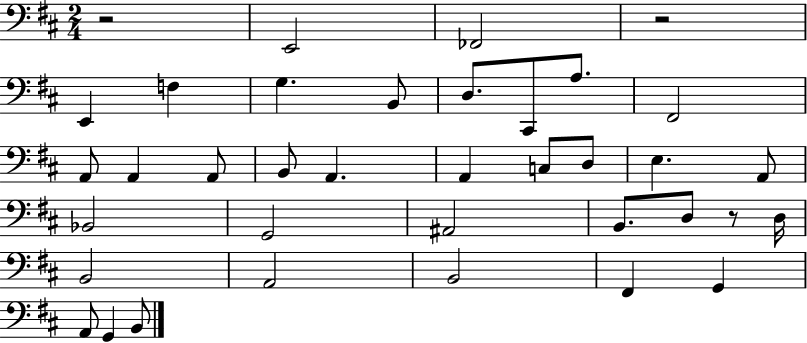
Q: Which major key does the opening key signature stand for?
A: D major